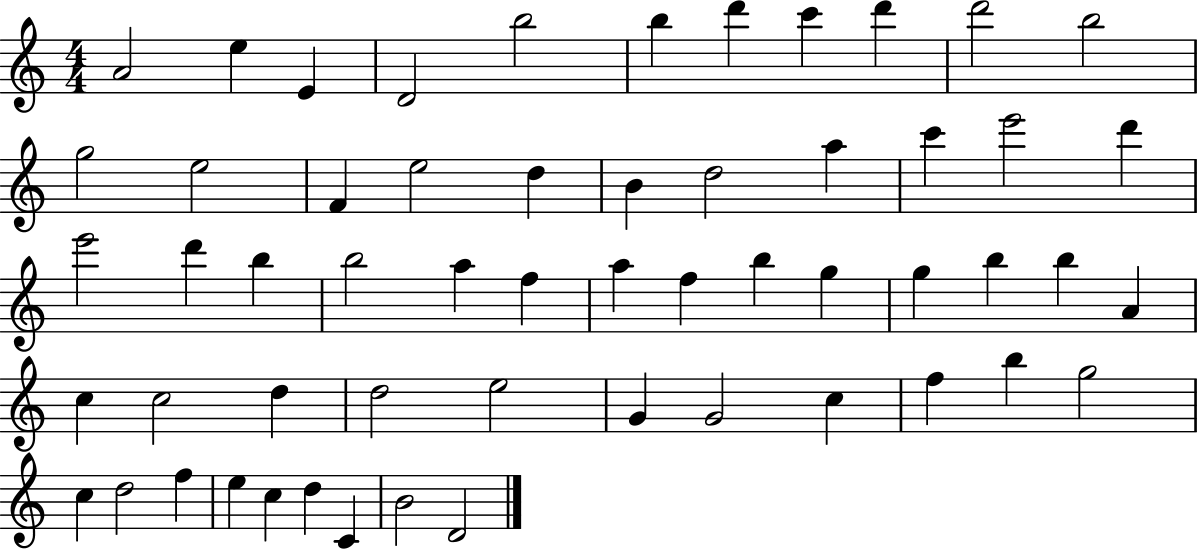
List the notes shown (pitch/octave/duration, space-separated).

A4/h E5/q E4/q D4/h B5/h B5/q D6/q C6/q D6/q D6/h B5/h G5/h E5/h F4/q E5/h D5/q B4/q D5/h A5/q C6/q E6/h D6/q E6/h D6/q B5/q B5/h A5/q F5/q A5/q F5/q B5/q G5/q G5/q B5/q B5/q A4/q C5/q C5/h D5/q D5/h E5/h G4/q G4/h C5/q F5/q B5/q G5/h C5/q D5/h F5/q E5/q C5/q D5/q C4/q B4/h D4/h